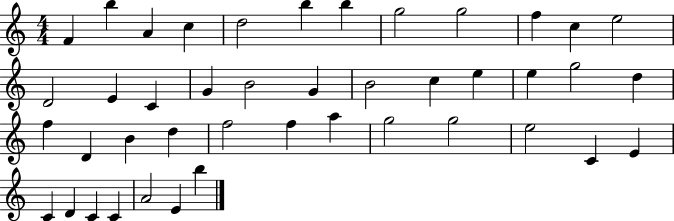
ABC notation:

X:1
T:
M:4/4
L:1/8
K:C
F2 b2 A2 c2 | d4 b2 b2 | g4 g4 | f2 c2 e4 |
D4 E2 C2 | G2 B4 G2 | B4 c2 e2 | e2 g4 d2 |
f2 D2 B2 d2 | f4 f2 a2 | g4 g4 | e4 C2 E2 |
C2 D2 C2 C2 | A4 E2 b2 |]